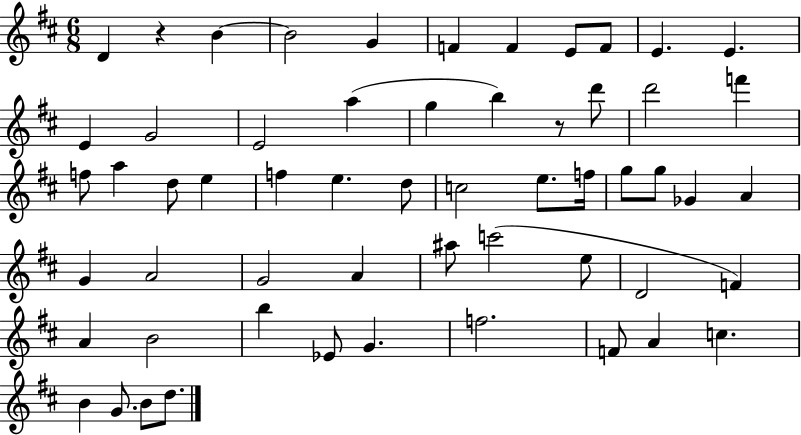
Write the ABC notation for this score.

X:1
T:
M:6/8
L:1/8
K:D
D2 z2 B2- | B4 G2 | =F2 =F2 E =F | E3 E3 |
E2 G4 | E4 (a2 | g2 b2) z d' | d'4 =f'2 |
=f a2 d e2 | =f2 e3 d | =c4 e3/2 =f/2 | g g _G2 A2 |
G2 A4 | G4 A2 | ^a (=c'4 e | D4 =F2) |
A2 B4 | b2 _E G3 | =f6 | =F A2 =c3 |
B2 G3/2 B d3/2 |]